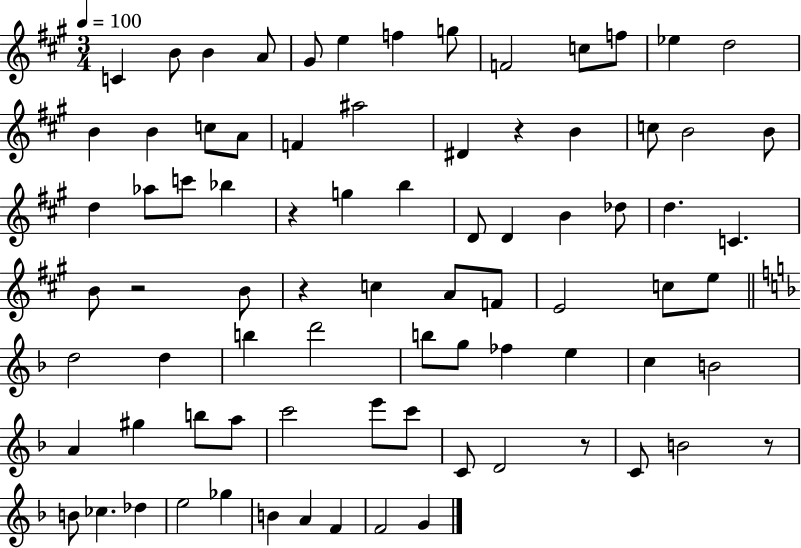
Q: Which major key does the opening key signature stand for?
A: A major